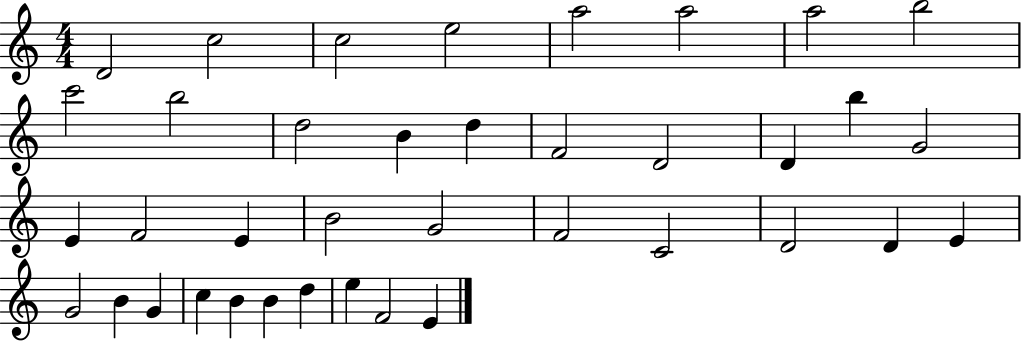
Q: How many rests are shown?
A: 0